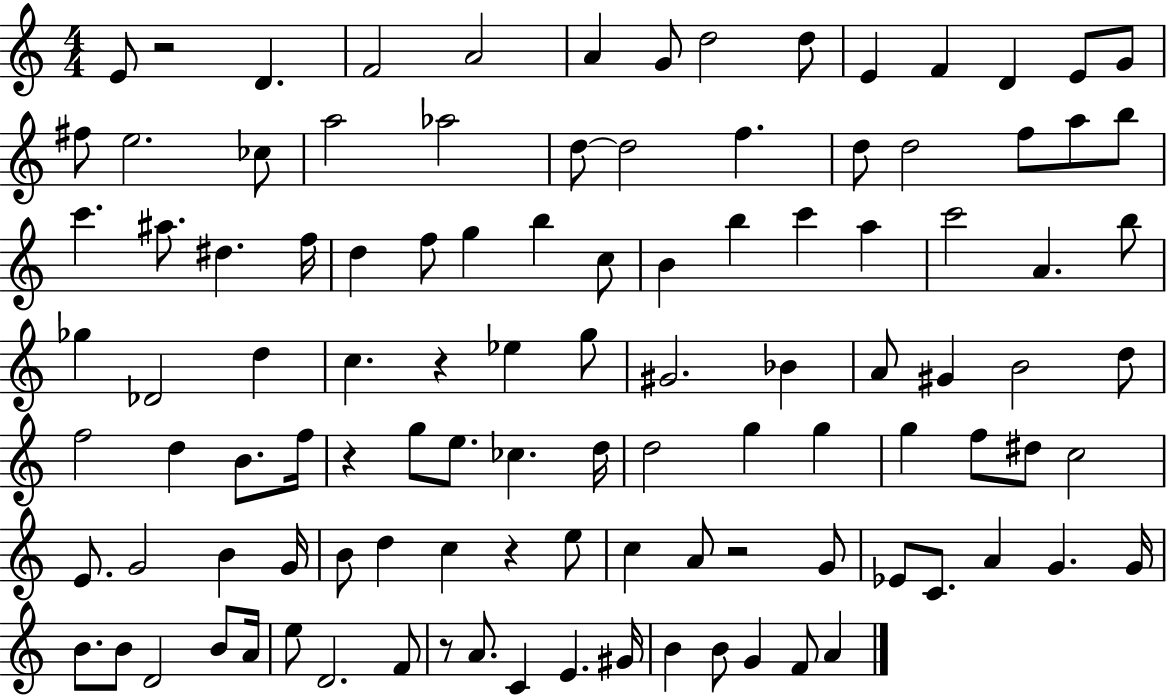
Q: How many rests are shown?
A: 6